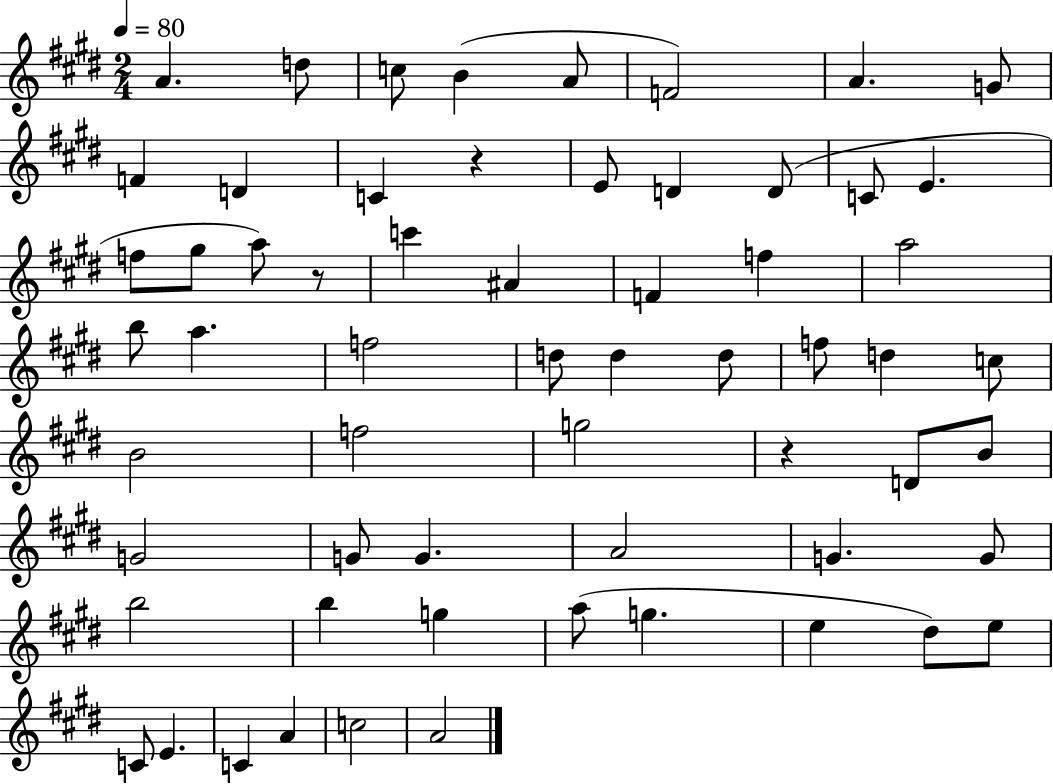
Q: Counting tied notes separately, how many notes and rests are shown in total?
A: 61